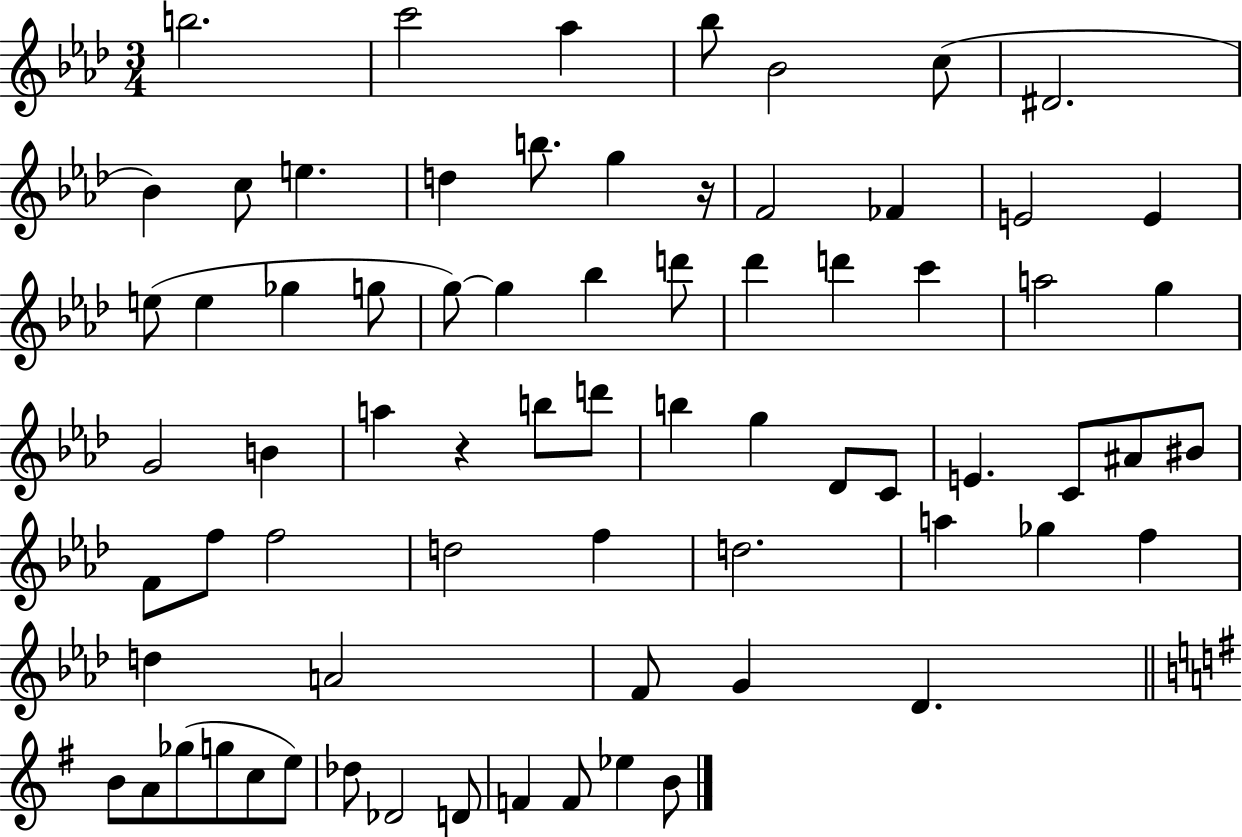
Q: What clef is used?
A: treble